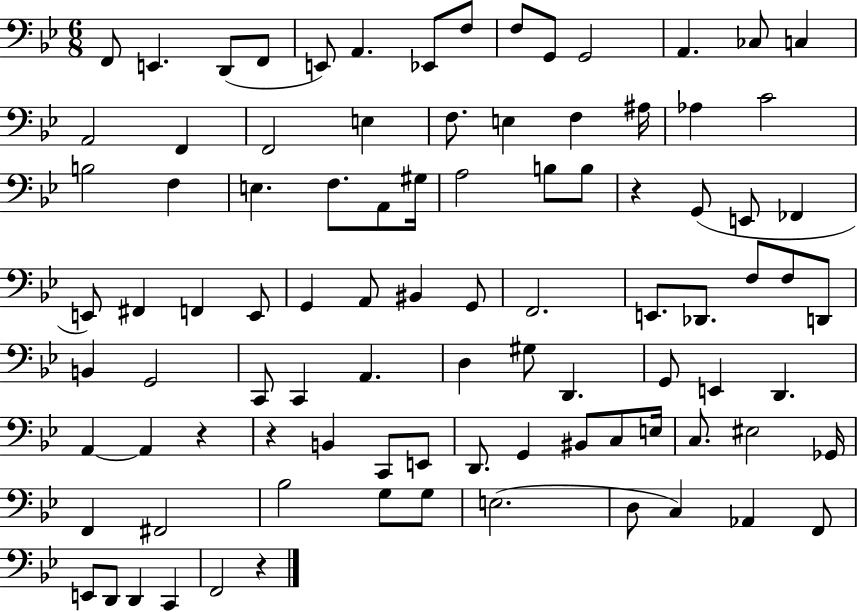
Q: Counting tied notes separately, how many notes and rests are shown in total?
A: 93